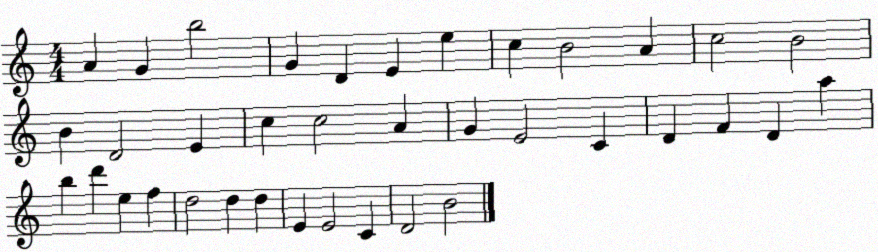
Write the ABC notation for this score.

X:1
T:
M:4/4
L:1/8
K:C
A2 G2 b4 | G2 D2 E2 e2 | c2 B4 A2 | c4 B4 |
B2 D4 E2 | c2 c4 A2 | G2 E4 C2 | D2 F2 D2 a2 |
b2 d'2 e2 f2 | d4 d2 d2 | E2 E4 C2 | D4 B4 |]